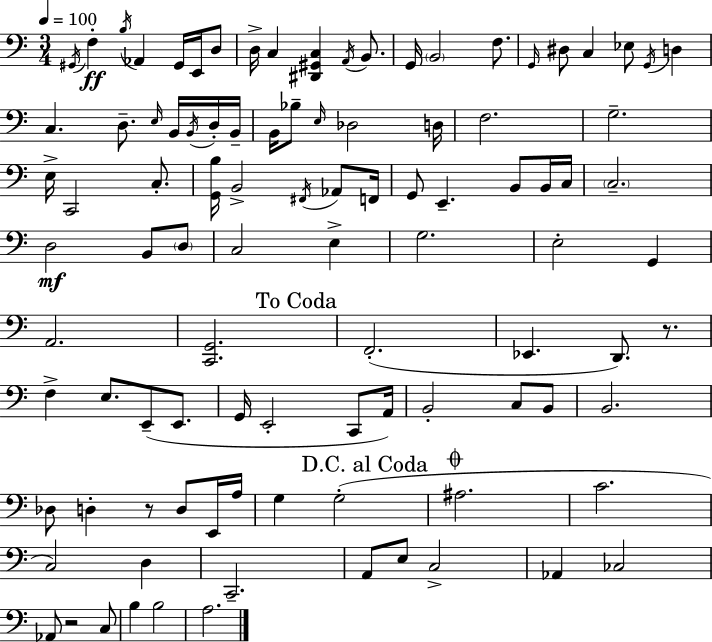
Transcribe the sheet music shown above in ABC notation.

X:1
T:
M:3/4
L:1/8
Q:1/4=100
K:C clef=bass
{/^G,,/2} !ff!.F,2 {/B,/2} _A,,2 ^G,,/2 E,,/2 D, | !accent!D,/2 C,2 [^D,,^G,,C,]2 {/A,,/2} B,,3/2 | G,,/2 B,,4 F,3/2 | {G,,/2} ^D, C,2 _E, {/G,,/2} =D,2 |
C,3 !tenuto!D,3/2 {E,/2} B,,/2 {/B,,/2} .D,/2 !tenuto!B,,/2 | B,,/2 !tenuto!_B, {E,/2} _D,4 =D,/2 | F,6 | !tenuto!G,6 |
!accent!E,/2 C,,4 .C,3/2 | [G,,B,]/2 !accent!B,,4 {/^F,,/2} _A,, =F,,/2 | G,, !tenuto!E,,3 B,, B,,/2 C,/2 | !tenuto!C,6 |
!mf!D,4 B,, D, | C,4 !accent!E,2 | G,6 | .E,4 G,,2 |
A,,6 | [C,,G,,]6 "^To Coda"| (.F,,6 | _E,,3 D,,3/2) z3/2 |
!accent!F,2 E,3/2 (!tenuto!E,, E,,3/2 | G,,/2 .E,,4 C,, A,,/2) | .B,,4 C, B,, | B,,6 |
_D, .=D,2 z =D, E,,/2 A,/2 | G,2 (.G,4 "^D.C. al Coda"| !coda!^A,6 | C6 |
C,4) D,2 | !tenuto!C,,6 | A,, E, !accent!C,4 | _A,,2 _C,4 |
_A,, z4 C, | B,2 B,4 | A,6 |]